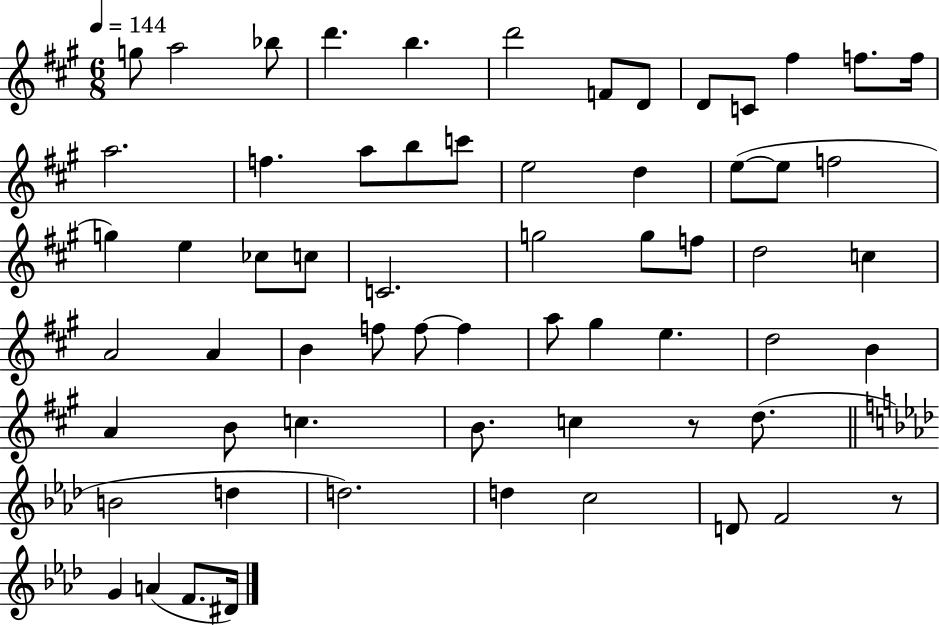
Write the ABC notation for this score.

X:1
T:
M:6/8
L:1/8
Q:1/4=144
K:A
=g a4 _b | d'3 b3 | d'4 =F D | D =C f2 =f3/2 =f/2 |
a6 | =f3 a b =c' | e4 d2 | (e- e =f4 |
=g2) e2 _c =c | =C6 | =g4 =g =f | d4 =c2 |
A4 A2 | B2 =f =f- =f2 | a g2 e3 | d4 B2 |
A2 B =c3 | B3/2 =c2 z (d3/2 ||
K:Ab
=B4 =d2 | =d6) | =d2 c4 | =D F4 z |
G2 (=A2 F3/2 ^D/2) |]